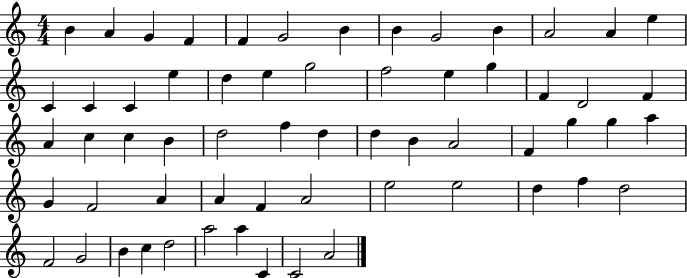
{
  \clef treble
  \numericTimeSignature
  \time 4/4
  \key c \major
  b'4 a'4 g'4 f'4 | f'4 g'2 b'4 | b'4 g'2 b'4 | a'2 a'4 e''4 | \break c'4 c'4 c'4 e''4 | d''4 e''4 g''2 | f''2 e''4 g''4 | f'4 d'2 f'4 | \break a'4 c''4 c''4 b'4 | d''2 f''4 d''4 | d''4 b'4 a'2 | f'4 g''4 g''4 a''4 | \break g'4 f'2 a'4 | a'4 f'4 a'2 | e''2 e''2 | d''4 f''4 d''2 | \break f'2 g'2 | b'4 c''4 d''2 | a''2 a''4 c'4 | c'2 a'2 | \break \bar "|."
}